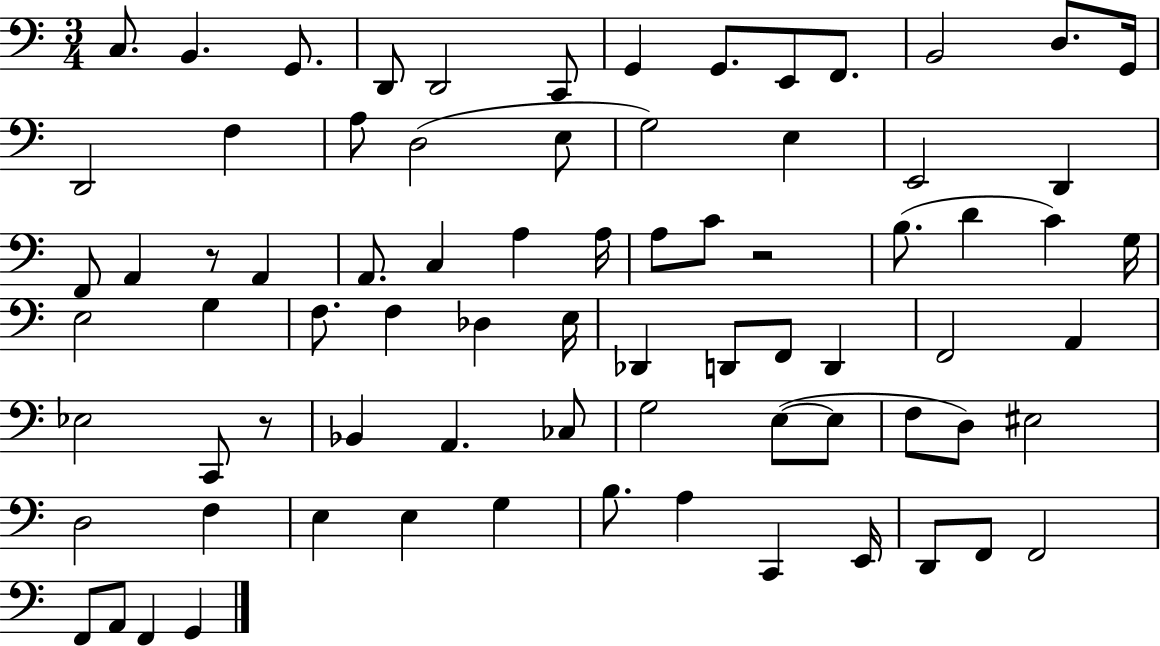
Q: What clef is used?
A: bass